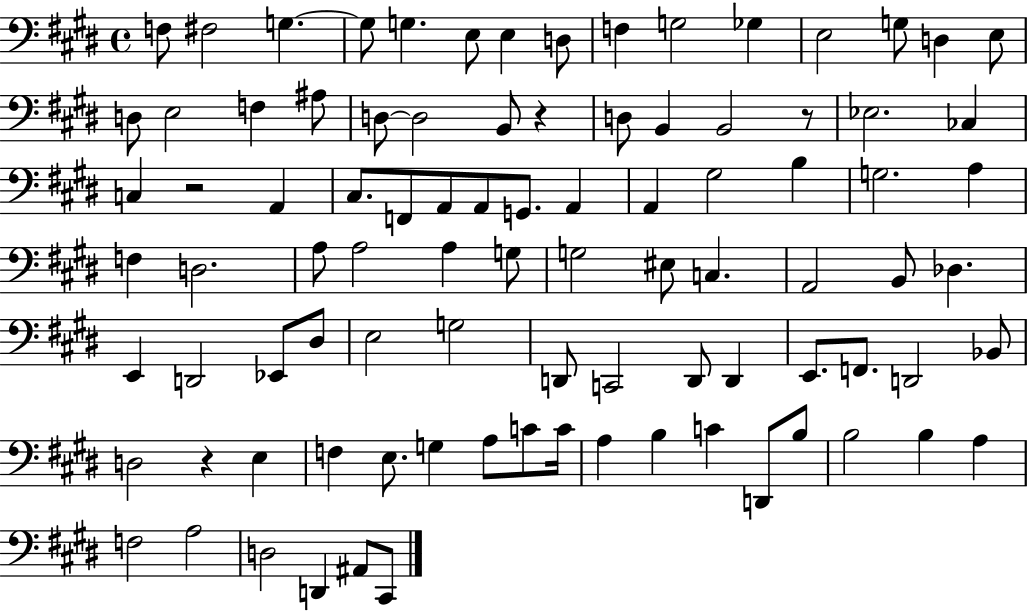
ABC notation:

X:1
T:
M:C
L:1/8
K:E clef=bass
=F, ^F,4 =G,3- | =G, =G,3 E, E,2 =D, | =F,2 =G,4 _G,2 | E,4 =G, =D,2 E, |
=D, E,4 =F,2 ^A, | =D,- =D,4 B,, z2 | =D, B,,2 B,,4 z | _E,6 _C,2 |
=C,2 z4 A,,2 | C,3/2 =F,, A,, A,, =G,,3/2 A,,2 | A,,2 G,4 B,2 | =G,6 A,2 |
=F,2 =D,6 | A, A,4 A,2 =G, | =G,4 ^E, =C,3 | A,,4 B,, _D,3 |
E,,2 =D,,4 _E,, ^D, | E,4 =G,4 | =D,, =C,,4 =D,, =D,,2 | E,,3/2 =F,,3/2 =D,,4 _B,, |
=D,4 z2 E,2 | =F,2 E,3/2 =G,2 A, =C =C/2 | A,2 B,2 =C2 =D,, B, | B,4 B,2 A,2 |
=F,4 A,4 | =D,4 =D,,2 ^A,, C,, |]